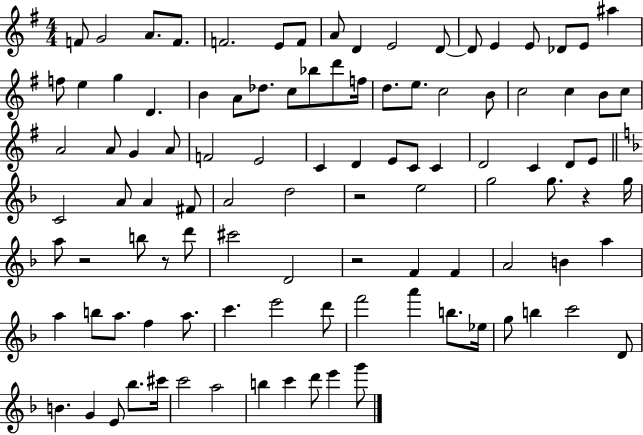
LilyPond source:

{
  \clef treble
  \numericTimeSignature
  \time 4/4
  \key g \major
  f'8 g'2 a'8. f'8. | f'2. e'8 f'8 | a'8 d'4 e'2 d'8~ | d'8 e'4 e'8 des'8 e'8 ais''4 | \break f''8 e''4 g''4 d'4. | b'4 a'8 des''8. c''8 bes''8 d'''8 f''16 | d''8. e''8. c''2 b'8 | c''2 c''4 b'8 c''8 | \break a'2 a'8 g'4 a'8 | f'2 e'2 | c'4 d'4 e'8 c'8 c'4 | d'2 c'4 d'8 e'8 | \break \bar "||" \break \key d \minor c'2 a'8 a'4 fis'8 | a'2 d''2 | r2 e''2 | g''2 g''8. r4 g''16 | \break a''8 r2 b''8 r8 d'''8 | cis'''2 d'2 | r2 f'4 f'4 | a'2 b'4 a''4 | \break a''4 b''8 a''8. f''4 a''8. | c'''4. e'''2 d'''8 | f'''2 a'''4 b''8. ees''16 | g''8 b''4 c'''2 d'8 | \break b'4. g'4 e'8 bes''8. cis'''16 | c'''2 a''2 | b''4 c'''4 d'''8 e'''4 g'''8 | \bar "|."
}